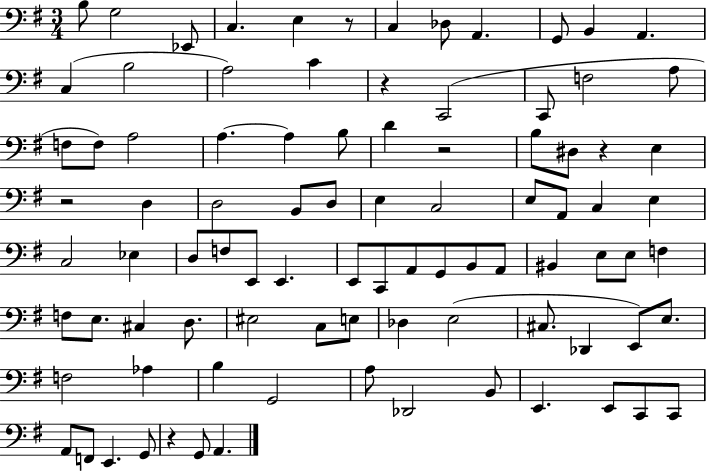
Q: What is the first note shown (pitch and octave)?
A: B3